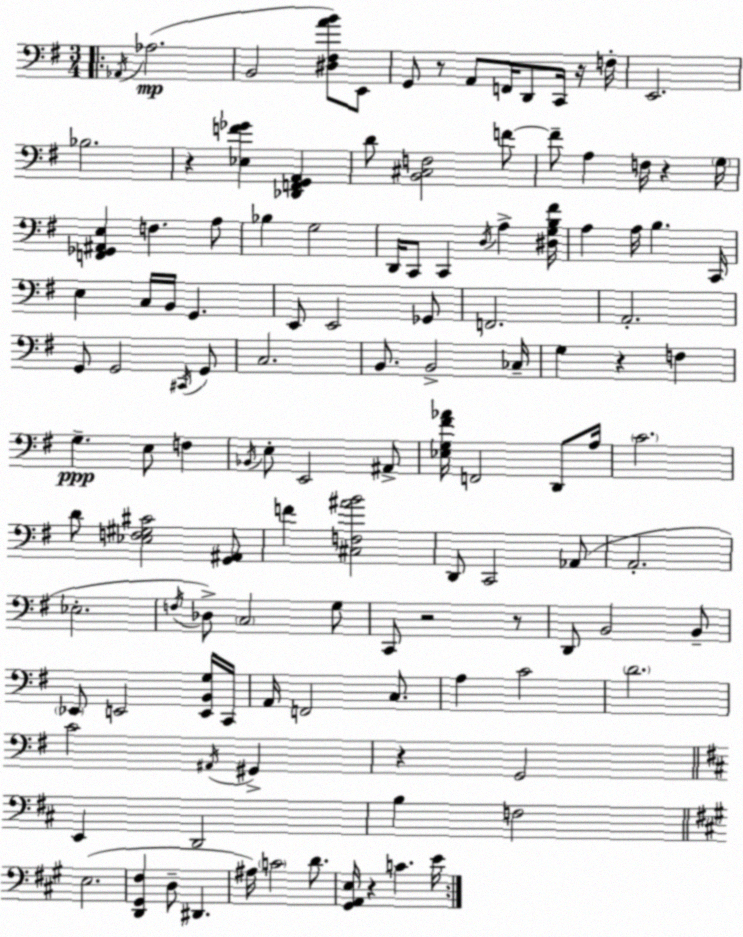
X:1
T:
M:3/4
L:1/8
K:G clef=bass
|: {/_A,,/2} (!mp!_A,6 | B,,4 [^D,F,AB]) E,, | G,, z A,, =F,,/2 D,, C,,/2 z/2 .=F,/2 | E,,6 |
_B,6 | z2 [_E,=F_G]2 [_D,,=F,,=G,,A,,]2 | D [B,,^C,=F,]4 =F- | !tenuto!=F A,2 =F,/2 z2 G,/2 |
[=F,,_G,,^A,,E,]2 =F,3 =A, | _B,2 G,4 | D,,/2 C,, C,,2 {/D,/2} !accent!A,2 [^D,G,B,F]/2 | A,2 A,/2 B,3 C,,/2 |
E,2 C,/2 B,,/2 G,,3 | E,, E,,4 _G,, | =F,,6 | .A,,6 |
G,, G,,4 {/^C,,/2} G,, | C,6 | B,,3/2 !accent!B,,4 !tenuto!_C,/2 | G,2 z2 =F,2 |
!ppp!!tenuto!G,3 E, =F,2 | {/_B,,/2} .E, E,,4 !accent!^A,, | [_E,G,F_A]/2 =F,,4 D,, =A,/2 | C6 |
D [_E,=F,^G,^C]4 [=G,,^A,,] | =F2 [^C,=F,^AB]4 | D,, C,,4 (_A,, | .A,,6 |
._E,6 | {/=F,/2} !accent!_D,) C,4 G, | C,, z4 z | D,, B,,4 !tenuto!B,, |
_E,, =E,,4 [=E,,B,,G,]/2 C,,/2 | A,,/2 =F,,4 C,3/2 | A,2 C4 | D6 |
C4 {/^A,,/2} !accent!^G,,2 | z2 G,,4 ||
K:Bm clef=bass
E,,2 D,,4 | B,2 =F,4 ||
K:A clef=bass
(E,6 | [D,,G,,F,]2 !tenuto!D, ^D,,3 | ^A,/2) =C4 D3/2 | [G,,A,,E,]/2 z2 =C3 E/2 :|